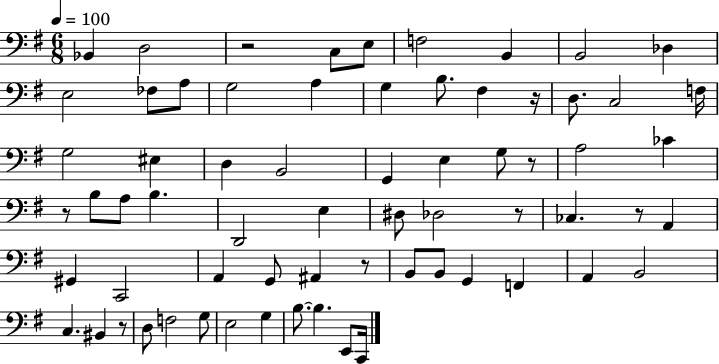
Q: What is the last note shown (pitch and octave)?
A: C2